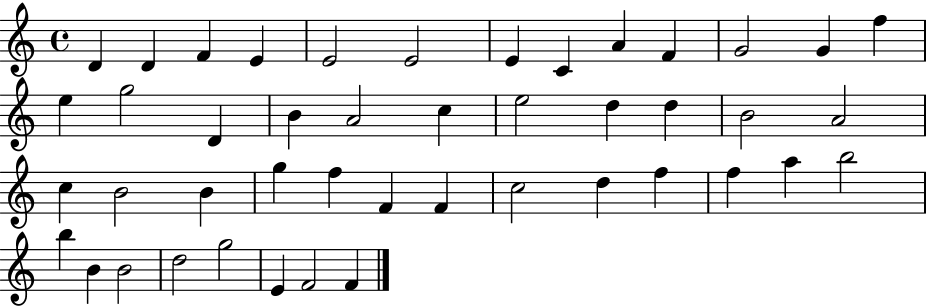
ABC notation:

X:1
T:
M:C
L:1/8
K:C
D2 D2 F2 E2 | E4 E4 | E2 C2 A2 F2 | G4 G2 f2 |
e2 g4 D2 | B2 A4 c2 | e4 d2 d2 | B4 A4 |
c2 B4 B2 | g2 f2 F2 F2 | c4 d2 f2 | f2 a2 b4 |
b2 B2 B4 | d4 g4 | E2 F4 F2 |]